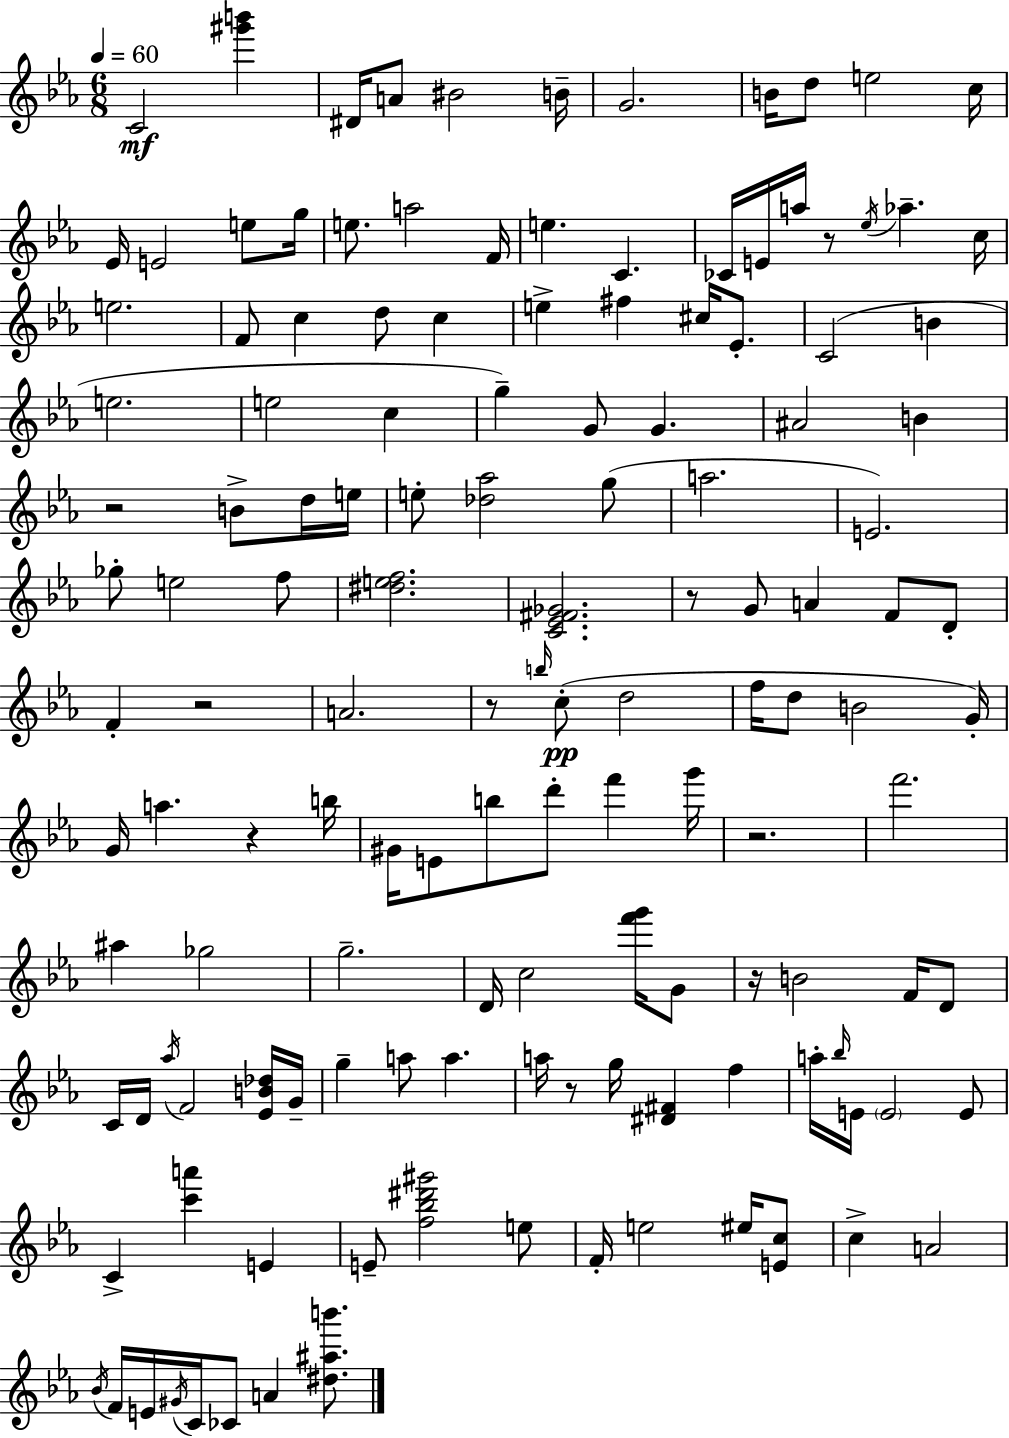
{
  \clef treble
  \numericTimeSignature
  \time 6/8
  \key c \minor
  \tempo 4 = 60
  c'2\mf <gis''' b'''>4 | dis'16 a'8 bis'2 b'16-- | g'2. | b'16 d''8 e''2 c''16 | \break ees'16 e'2 e''8 g''16 | e''8. a''2 f'16 | e''4. c'4. | ces'16 e'16 a''16 r8 \acciaccatura { ees''16 } aes''4.-- c''16 | \break e''2. | f'8 c''4 d''8 c''4 | e''4-> fis''4 cis''16 ees'8.-. | c'2( b'4 | \break e''2. | e''2 c''4 | g''4--) g'8 g'4. | ais'2 b'4 | \break r2 b'8-> d''16 e''16 | e''8-. <des'' aes''>2 g''8( | a''2. | e'2.) | \break ges''8-. e''2 f''8 | <dis'' e'' f''>2. | <c' ees' fis' ges'>2. | r8 g'8 a'4 f'8 d'8-. | \break f'4-. r2 | a'2. | r8 \grace { b''16 }\pp c''8-.( d''2 | f''16 d''8 b'2 g'16-.) | \break g'16 a''4. r4 b''16 | gis'16 e'8 b''8 d'''8-. f'''4 g'''16 | r2. | f'''2. | \break ais''4 ges''2 | g''2.-- | d'16 c''2 <f''' g'''>16 g'8 | r16 b'2 f'16 d'8 | \break c'16 d'16 \acciaccatura { aes''16 } f'2 <ees' b' des''>16 g'16-- | g''4-- a''8 a''4. | a''16 r8 g''16 <dis' fis'>4 f''4 | a''16-. \grace { bes''16 } e'16 \parenthesize e'2 e'8 | \break c'4-> <c''' a'''>4 e'4 | e'8-- <f'' bes'' dis''' gis'''>2 e''8 | f'16-. e''2 eis''16 <e' c''>8 | c''4-> a'2 | \break \acciaccatura { bes'16 } f'16 e'16 \acciaccatura { gis'16 } c'16 ces'8 a'4 <dis'' ais'' b'''>8. | \bar "|."
}